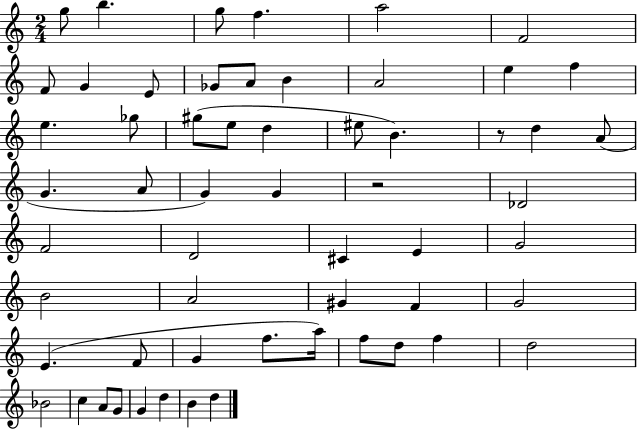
X:1
T:
M:2/4
L:1/8
K:C
g b3 | g f3 | a4 | F4 |
F G2 E | _G A B2 | A4 | e2 f2 |
e3 _g | (^g e d2 | ^e B3) | z d2 (A |
G3 A | G2) G2 | z4 | _D4 |
F4 | D4 | ^C2 E2 | G4 |
B4 | A4 | ^G2 F2 | G4 |
(E3 F | G2 f3/2 a/2) | f d f2 | d4 |
_B4 | c2 A G | G2 d2 | B2 d2 |]